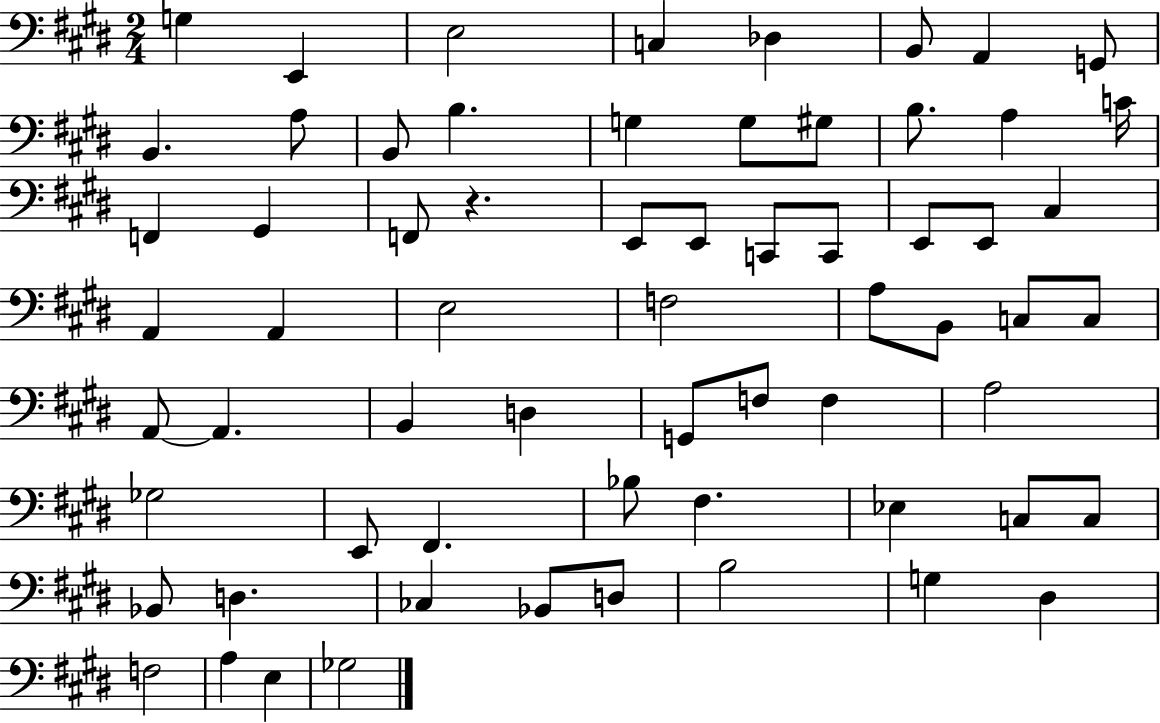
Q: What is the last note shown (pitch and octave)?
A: Gb3